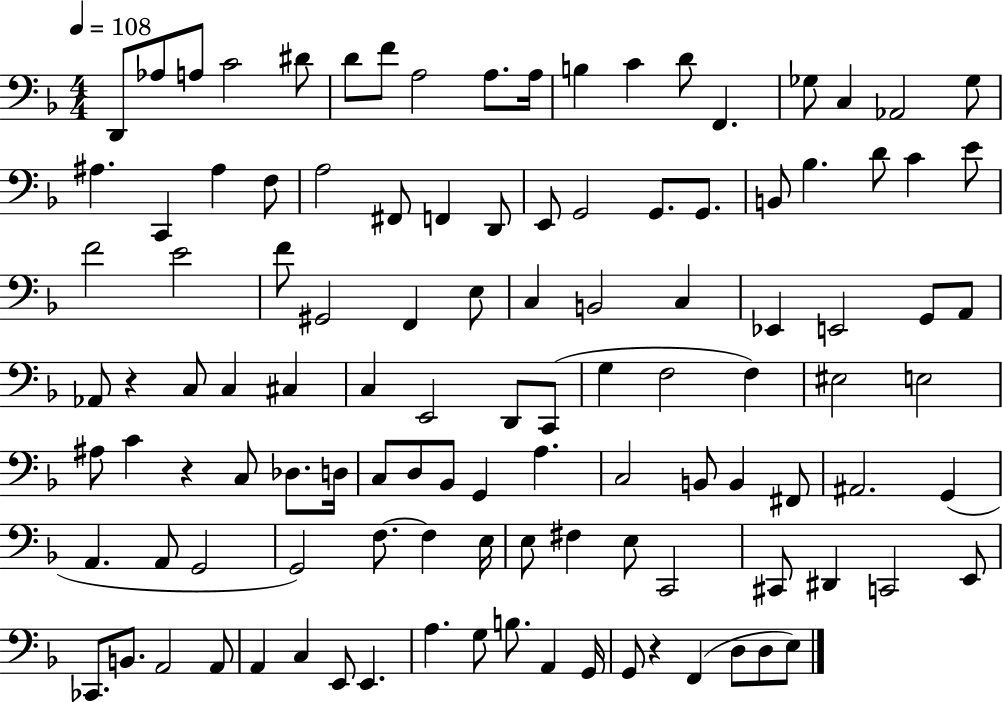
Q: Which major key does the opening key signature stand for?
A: F major